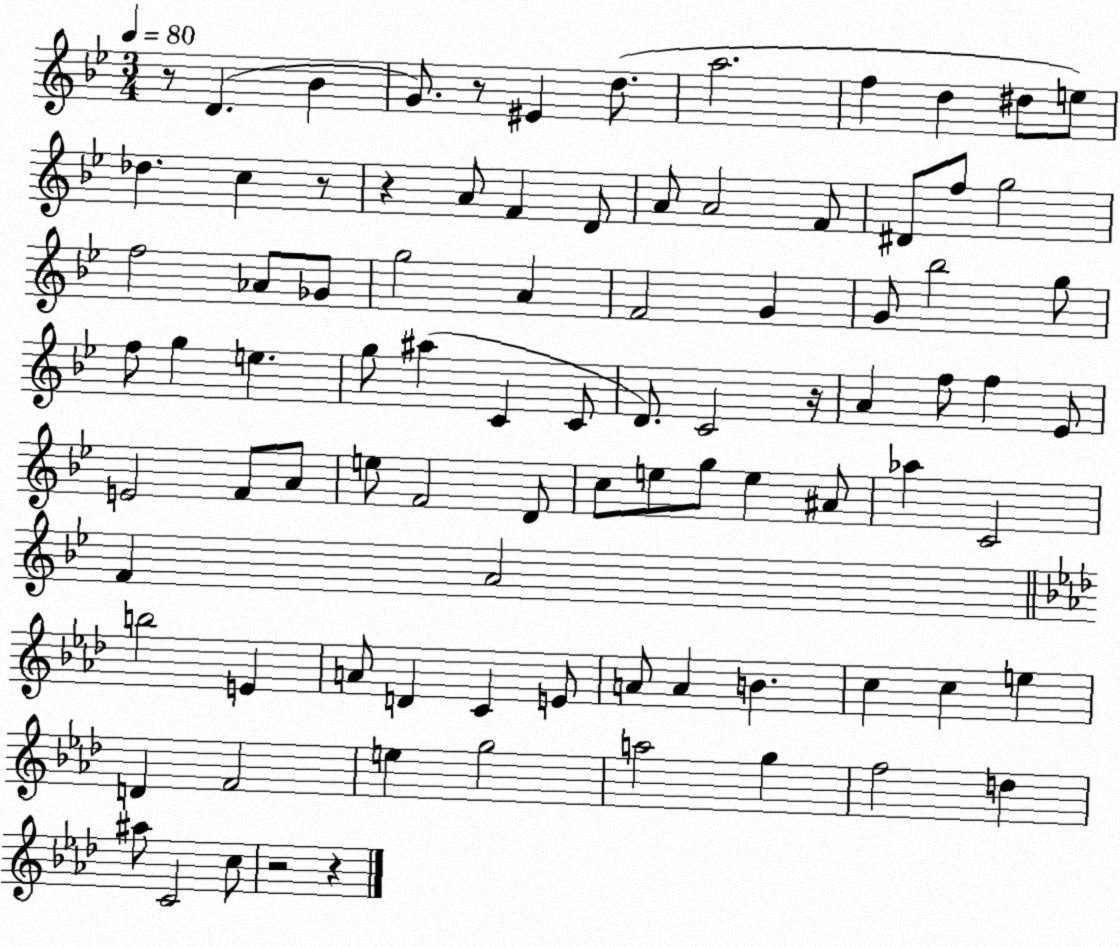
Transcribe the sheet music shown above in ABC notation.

X:1
T:
M:3/4
L:1/8
Q:1/4=80
K:Bb
z (D3 B2 | G3/2) z ^E2 (d3/2 | a6 | f2 d2 ^d =e) |
_d3 c2 z | z2 A F2 D | A A4 F | ^D f g4 |
f4 _A _G | g4 A2 | F4 G2 | G b4 g |
f g2 =e3 | g (^a2 C2 C | D3/2) C4 z/2 | A2 f f2 E |
=E4 F A | =e F4 D | c =e g =e2 ^A | _a2 C4 |
F2 A4 ||
K:Ab
=b4 =E2 | =A =D2 C2 =E | =A =A2 =B3 | c2 c2 =e2 |
=D2 F4 | =e2 g4 | =a4 g2 | f4 =d2 |
^a C4 c | z4 z2 |]